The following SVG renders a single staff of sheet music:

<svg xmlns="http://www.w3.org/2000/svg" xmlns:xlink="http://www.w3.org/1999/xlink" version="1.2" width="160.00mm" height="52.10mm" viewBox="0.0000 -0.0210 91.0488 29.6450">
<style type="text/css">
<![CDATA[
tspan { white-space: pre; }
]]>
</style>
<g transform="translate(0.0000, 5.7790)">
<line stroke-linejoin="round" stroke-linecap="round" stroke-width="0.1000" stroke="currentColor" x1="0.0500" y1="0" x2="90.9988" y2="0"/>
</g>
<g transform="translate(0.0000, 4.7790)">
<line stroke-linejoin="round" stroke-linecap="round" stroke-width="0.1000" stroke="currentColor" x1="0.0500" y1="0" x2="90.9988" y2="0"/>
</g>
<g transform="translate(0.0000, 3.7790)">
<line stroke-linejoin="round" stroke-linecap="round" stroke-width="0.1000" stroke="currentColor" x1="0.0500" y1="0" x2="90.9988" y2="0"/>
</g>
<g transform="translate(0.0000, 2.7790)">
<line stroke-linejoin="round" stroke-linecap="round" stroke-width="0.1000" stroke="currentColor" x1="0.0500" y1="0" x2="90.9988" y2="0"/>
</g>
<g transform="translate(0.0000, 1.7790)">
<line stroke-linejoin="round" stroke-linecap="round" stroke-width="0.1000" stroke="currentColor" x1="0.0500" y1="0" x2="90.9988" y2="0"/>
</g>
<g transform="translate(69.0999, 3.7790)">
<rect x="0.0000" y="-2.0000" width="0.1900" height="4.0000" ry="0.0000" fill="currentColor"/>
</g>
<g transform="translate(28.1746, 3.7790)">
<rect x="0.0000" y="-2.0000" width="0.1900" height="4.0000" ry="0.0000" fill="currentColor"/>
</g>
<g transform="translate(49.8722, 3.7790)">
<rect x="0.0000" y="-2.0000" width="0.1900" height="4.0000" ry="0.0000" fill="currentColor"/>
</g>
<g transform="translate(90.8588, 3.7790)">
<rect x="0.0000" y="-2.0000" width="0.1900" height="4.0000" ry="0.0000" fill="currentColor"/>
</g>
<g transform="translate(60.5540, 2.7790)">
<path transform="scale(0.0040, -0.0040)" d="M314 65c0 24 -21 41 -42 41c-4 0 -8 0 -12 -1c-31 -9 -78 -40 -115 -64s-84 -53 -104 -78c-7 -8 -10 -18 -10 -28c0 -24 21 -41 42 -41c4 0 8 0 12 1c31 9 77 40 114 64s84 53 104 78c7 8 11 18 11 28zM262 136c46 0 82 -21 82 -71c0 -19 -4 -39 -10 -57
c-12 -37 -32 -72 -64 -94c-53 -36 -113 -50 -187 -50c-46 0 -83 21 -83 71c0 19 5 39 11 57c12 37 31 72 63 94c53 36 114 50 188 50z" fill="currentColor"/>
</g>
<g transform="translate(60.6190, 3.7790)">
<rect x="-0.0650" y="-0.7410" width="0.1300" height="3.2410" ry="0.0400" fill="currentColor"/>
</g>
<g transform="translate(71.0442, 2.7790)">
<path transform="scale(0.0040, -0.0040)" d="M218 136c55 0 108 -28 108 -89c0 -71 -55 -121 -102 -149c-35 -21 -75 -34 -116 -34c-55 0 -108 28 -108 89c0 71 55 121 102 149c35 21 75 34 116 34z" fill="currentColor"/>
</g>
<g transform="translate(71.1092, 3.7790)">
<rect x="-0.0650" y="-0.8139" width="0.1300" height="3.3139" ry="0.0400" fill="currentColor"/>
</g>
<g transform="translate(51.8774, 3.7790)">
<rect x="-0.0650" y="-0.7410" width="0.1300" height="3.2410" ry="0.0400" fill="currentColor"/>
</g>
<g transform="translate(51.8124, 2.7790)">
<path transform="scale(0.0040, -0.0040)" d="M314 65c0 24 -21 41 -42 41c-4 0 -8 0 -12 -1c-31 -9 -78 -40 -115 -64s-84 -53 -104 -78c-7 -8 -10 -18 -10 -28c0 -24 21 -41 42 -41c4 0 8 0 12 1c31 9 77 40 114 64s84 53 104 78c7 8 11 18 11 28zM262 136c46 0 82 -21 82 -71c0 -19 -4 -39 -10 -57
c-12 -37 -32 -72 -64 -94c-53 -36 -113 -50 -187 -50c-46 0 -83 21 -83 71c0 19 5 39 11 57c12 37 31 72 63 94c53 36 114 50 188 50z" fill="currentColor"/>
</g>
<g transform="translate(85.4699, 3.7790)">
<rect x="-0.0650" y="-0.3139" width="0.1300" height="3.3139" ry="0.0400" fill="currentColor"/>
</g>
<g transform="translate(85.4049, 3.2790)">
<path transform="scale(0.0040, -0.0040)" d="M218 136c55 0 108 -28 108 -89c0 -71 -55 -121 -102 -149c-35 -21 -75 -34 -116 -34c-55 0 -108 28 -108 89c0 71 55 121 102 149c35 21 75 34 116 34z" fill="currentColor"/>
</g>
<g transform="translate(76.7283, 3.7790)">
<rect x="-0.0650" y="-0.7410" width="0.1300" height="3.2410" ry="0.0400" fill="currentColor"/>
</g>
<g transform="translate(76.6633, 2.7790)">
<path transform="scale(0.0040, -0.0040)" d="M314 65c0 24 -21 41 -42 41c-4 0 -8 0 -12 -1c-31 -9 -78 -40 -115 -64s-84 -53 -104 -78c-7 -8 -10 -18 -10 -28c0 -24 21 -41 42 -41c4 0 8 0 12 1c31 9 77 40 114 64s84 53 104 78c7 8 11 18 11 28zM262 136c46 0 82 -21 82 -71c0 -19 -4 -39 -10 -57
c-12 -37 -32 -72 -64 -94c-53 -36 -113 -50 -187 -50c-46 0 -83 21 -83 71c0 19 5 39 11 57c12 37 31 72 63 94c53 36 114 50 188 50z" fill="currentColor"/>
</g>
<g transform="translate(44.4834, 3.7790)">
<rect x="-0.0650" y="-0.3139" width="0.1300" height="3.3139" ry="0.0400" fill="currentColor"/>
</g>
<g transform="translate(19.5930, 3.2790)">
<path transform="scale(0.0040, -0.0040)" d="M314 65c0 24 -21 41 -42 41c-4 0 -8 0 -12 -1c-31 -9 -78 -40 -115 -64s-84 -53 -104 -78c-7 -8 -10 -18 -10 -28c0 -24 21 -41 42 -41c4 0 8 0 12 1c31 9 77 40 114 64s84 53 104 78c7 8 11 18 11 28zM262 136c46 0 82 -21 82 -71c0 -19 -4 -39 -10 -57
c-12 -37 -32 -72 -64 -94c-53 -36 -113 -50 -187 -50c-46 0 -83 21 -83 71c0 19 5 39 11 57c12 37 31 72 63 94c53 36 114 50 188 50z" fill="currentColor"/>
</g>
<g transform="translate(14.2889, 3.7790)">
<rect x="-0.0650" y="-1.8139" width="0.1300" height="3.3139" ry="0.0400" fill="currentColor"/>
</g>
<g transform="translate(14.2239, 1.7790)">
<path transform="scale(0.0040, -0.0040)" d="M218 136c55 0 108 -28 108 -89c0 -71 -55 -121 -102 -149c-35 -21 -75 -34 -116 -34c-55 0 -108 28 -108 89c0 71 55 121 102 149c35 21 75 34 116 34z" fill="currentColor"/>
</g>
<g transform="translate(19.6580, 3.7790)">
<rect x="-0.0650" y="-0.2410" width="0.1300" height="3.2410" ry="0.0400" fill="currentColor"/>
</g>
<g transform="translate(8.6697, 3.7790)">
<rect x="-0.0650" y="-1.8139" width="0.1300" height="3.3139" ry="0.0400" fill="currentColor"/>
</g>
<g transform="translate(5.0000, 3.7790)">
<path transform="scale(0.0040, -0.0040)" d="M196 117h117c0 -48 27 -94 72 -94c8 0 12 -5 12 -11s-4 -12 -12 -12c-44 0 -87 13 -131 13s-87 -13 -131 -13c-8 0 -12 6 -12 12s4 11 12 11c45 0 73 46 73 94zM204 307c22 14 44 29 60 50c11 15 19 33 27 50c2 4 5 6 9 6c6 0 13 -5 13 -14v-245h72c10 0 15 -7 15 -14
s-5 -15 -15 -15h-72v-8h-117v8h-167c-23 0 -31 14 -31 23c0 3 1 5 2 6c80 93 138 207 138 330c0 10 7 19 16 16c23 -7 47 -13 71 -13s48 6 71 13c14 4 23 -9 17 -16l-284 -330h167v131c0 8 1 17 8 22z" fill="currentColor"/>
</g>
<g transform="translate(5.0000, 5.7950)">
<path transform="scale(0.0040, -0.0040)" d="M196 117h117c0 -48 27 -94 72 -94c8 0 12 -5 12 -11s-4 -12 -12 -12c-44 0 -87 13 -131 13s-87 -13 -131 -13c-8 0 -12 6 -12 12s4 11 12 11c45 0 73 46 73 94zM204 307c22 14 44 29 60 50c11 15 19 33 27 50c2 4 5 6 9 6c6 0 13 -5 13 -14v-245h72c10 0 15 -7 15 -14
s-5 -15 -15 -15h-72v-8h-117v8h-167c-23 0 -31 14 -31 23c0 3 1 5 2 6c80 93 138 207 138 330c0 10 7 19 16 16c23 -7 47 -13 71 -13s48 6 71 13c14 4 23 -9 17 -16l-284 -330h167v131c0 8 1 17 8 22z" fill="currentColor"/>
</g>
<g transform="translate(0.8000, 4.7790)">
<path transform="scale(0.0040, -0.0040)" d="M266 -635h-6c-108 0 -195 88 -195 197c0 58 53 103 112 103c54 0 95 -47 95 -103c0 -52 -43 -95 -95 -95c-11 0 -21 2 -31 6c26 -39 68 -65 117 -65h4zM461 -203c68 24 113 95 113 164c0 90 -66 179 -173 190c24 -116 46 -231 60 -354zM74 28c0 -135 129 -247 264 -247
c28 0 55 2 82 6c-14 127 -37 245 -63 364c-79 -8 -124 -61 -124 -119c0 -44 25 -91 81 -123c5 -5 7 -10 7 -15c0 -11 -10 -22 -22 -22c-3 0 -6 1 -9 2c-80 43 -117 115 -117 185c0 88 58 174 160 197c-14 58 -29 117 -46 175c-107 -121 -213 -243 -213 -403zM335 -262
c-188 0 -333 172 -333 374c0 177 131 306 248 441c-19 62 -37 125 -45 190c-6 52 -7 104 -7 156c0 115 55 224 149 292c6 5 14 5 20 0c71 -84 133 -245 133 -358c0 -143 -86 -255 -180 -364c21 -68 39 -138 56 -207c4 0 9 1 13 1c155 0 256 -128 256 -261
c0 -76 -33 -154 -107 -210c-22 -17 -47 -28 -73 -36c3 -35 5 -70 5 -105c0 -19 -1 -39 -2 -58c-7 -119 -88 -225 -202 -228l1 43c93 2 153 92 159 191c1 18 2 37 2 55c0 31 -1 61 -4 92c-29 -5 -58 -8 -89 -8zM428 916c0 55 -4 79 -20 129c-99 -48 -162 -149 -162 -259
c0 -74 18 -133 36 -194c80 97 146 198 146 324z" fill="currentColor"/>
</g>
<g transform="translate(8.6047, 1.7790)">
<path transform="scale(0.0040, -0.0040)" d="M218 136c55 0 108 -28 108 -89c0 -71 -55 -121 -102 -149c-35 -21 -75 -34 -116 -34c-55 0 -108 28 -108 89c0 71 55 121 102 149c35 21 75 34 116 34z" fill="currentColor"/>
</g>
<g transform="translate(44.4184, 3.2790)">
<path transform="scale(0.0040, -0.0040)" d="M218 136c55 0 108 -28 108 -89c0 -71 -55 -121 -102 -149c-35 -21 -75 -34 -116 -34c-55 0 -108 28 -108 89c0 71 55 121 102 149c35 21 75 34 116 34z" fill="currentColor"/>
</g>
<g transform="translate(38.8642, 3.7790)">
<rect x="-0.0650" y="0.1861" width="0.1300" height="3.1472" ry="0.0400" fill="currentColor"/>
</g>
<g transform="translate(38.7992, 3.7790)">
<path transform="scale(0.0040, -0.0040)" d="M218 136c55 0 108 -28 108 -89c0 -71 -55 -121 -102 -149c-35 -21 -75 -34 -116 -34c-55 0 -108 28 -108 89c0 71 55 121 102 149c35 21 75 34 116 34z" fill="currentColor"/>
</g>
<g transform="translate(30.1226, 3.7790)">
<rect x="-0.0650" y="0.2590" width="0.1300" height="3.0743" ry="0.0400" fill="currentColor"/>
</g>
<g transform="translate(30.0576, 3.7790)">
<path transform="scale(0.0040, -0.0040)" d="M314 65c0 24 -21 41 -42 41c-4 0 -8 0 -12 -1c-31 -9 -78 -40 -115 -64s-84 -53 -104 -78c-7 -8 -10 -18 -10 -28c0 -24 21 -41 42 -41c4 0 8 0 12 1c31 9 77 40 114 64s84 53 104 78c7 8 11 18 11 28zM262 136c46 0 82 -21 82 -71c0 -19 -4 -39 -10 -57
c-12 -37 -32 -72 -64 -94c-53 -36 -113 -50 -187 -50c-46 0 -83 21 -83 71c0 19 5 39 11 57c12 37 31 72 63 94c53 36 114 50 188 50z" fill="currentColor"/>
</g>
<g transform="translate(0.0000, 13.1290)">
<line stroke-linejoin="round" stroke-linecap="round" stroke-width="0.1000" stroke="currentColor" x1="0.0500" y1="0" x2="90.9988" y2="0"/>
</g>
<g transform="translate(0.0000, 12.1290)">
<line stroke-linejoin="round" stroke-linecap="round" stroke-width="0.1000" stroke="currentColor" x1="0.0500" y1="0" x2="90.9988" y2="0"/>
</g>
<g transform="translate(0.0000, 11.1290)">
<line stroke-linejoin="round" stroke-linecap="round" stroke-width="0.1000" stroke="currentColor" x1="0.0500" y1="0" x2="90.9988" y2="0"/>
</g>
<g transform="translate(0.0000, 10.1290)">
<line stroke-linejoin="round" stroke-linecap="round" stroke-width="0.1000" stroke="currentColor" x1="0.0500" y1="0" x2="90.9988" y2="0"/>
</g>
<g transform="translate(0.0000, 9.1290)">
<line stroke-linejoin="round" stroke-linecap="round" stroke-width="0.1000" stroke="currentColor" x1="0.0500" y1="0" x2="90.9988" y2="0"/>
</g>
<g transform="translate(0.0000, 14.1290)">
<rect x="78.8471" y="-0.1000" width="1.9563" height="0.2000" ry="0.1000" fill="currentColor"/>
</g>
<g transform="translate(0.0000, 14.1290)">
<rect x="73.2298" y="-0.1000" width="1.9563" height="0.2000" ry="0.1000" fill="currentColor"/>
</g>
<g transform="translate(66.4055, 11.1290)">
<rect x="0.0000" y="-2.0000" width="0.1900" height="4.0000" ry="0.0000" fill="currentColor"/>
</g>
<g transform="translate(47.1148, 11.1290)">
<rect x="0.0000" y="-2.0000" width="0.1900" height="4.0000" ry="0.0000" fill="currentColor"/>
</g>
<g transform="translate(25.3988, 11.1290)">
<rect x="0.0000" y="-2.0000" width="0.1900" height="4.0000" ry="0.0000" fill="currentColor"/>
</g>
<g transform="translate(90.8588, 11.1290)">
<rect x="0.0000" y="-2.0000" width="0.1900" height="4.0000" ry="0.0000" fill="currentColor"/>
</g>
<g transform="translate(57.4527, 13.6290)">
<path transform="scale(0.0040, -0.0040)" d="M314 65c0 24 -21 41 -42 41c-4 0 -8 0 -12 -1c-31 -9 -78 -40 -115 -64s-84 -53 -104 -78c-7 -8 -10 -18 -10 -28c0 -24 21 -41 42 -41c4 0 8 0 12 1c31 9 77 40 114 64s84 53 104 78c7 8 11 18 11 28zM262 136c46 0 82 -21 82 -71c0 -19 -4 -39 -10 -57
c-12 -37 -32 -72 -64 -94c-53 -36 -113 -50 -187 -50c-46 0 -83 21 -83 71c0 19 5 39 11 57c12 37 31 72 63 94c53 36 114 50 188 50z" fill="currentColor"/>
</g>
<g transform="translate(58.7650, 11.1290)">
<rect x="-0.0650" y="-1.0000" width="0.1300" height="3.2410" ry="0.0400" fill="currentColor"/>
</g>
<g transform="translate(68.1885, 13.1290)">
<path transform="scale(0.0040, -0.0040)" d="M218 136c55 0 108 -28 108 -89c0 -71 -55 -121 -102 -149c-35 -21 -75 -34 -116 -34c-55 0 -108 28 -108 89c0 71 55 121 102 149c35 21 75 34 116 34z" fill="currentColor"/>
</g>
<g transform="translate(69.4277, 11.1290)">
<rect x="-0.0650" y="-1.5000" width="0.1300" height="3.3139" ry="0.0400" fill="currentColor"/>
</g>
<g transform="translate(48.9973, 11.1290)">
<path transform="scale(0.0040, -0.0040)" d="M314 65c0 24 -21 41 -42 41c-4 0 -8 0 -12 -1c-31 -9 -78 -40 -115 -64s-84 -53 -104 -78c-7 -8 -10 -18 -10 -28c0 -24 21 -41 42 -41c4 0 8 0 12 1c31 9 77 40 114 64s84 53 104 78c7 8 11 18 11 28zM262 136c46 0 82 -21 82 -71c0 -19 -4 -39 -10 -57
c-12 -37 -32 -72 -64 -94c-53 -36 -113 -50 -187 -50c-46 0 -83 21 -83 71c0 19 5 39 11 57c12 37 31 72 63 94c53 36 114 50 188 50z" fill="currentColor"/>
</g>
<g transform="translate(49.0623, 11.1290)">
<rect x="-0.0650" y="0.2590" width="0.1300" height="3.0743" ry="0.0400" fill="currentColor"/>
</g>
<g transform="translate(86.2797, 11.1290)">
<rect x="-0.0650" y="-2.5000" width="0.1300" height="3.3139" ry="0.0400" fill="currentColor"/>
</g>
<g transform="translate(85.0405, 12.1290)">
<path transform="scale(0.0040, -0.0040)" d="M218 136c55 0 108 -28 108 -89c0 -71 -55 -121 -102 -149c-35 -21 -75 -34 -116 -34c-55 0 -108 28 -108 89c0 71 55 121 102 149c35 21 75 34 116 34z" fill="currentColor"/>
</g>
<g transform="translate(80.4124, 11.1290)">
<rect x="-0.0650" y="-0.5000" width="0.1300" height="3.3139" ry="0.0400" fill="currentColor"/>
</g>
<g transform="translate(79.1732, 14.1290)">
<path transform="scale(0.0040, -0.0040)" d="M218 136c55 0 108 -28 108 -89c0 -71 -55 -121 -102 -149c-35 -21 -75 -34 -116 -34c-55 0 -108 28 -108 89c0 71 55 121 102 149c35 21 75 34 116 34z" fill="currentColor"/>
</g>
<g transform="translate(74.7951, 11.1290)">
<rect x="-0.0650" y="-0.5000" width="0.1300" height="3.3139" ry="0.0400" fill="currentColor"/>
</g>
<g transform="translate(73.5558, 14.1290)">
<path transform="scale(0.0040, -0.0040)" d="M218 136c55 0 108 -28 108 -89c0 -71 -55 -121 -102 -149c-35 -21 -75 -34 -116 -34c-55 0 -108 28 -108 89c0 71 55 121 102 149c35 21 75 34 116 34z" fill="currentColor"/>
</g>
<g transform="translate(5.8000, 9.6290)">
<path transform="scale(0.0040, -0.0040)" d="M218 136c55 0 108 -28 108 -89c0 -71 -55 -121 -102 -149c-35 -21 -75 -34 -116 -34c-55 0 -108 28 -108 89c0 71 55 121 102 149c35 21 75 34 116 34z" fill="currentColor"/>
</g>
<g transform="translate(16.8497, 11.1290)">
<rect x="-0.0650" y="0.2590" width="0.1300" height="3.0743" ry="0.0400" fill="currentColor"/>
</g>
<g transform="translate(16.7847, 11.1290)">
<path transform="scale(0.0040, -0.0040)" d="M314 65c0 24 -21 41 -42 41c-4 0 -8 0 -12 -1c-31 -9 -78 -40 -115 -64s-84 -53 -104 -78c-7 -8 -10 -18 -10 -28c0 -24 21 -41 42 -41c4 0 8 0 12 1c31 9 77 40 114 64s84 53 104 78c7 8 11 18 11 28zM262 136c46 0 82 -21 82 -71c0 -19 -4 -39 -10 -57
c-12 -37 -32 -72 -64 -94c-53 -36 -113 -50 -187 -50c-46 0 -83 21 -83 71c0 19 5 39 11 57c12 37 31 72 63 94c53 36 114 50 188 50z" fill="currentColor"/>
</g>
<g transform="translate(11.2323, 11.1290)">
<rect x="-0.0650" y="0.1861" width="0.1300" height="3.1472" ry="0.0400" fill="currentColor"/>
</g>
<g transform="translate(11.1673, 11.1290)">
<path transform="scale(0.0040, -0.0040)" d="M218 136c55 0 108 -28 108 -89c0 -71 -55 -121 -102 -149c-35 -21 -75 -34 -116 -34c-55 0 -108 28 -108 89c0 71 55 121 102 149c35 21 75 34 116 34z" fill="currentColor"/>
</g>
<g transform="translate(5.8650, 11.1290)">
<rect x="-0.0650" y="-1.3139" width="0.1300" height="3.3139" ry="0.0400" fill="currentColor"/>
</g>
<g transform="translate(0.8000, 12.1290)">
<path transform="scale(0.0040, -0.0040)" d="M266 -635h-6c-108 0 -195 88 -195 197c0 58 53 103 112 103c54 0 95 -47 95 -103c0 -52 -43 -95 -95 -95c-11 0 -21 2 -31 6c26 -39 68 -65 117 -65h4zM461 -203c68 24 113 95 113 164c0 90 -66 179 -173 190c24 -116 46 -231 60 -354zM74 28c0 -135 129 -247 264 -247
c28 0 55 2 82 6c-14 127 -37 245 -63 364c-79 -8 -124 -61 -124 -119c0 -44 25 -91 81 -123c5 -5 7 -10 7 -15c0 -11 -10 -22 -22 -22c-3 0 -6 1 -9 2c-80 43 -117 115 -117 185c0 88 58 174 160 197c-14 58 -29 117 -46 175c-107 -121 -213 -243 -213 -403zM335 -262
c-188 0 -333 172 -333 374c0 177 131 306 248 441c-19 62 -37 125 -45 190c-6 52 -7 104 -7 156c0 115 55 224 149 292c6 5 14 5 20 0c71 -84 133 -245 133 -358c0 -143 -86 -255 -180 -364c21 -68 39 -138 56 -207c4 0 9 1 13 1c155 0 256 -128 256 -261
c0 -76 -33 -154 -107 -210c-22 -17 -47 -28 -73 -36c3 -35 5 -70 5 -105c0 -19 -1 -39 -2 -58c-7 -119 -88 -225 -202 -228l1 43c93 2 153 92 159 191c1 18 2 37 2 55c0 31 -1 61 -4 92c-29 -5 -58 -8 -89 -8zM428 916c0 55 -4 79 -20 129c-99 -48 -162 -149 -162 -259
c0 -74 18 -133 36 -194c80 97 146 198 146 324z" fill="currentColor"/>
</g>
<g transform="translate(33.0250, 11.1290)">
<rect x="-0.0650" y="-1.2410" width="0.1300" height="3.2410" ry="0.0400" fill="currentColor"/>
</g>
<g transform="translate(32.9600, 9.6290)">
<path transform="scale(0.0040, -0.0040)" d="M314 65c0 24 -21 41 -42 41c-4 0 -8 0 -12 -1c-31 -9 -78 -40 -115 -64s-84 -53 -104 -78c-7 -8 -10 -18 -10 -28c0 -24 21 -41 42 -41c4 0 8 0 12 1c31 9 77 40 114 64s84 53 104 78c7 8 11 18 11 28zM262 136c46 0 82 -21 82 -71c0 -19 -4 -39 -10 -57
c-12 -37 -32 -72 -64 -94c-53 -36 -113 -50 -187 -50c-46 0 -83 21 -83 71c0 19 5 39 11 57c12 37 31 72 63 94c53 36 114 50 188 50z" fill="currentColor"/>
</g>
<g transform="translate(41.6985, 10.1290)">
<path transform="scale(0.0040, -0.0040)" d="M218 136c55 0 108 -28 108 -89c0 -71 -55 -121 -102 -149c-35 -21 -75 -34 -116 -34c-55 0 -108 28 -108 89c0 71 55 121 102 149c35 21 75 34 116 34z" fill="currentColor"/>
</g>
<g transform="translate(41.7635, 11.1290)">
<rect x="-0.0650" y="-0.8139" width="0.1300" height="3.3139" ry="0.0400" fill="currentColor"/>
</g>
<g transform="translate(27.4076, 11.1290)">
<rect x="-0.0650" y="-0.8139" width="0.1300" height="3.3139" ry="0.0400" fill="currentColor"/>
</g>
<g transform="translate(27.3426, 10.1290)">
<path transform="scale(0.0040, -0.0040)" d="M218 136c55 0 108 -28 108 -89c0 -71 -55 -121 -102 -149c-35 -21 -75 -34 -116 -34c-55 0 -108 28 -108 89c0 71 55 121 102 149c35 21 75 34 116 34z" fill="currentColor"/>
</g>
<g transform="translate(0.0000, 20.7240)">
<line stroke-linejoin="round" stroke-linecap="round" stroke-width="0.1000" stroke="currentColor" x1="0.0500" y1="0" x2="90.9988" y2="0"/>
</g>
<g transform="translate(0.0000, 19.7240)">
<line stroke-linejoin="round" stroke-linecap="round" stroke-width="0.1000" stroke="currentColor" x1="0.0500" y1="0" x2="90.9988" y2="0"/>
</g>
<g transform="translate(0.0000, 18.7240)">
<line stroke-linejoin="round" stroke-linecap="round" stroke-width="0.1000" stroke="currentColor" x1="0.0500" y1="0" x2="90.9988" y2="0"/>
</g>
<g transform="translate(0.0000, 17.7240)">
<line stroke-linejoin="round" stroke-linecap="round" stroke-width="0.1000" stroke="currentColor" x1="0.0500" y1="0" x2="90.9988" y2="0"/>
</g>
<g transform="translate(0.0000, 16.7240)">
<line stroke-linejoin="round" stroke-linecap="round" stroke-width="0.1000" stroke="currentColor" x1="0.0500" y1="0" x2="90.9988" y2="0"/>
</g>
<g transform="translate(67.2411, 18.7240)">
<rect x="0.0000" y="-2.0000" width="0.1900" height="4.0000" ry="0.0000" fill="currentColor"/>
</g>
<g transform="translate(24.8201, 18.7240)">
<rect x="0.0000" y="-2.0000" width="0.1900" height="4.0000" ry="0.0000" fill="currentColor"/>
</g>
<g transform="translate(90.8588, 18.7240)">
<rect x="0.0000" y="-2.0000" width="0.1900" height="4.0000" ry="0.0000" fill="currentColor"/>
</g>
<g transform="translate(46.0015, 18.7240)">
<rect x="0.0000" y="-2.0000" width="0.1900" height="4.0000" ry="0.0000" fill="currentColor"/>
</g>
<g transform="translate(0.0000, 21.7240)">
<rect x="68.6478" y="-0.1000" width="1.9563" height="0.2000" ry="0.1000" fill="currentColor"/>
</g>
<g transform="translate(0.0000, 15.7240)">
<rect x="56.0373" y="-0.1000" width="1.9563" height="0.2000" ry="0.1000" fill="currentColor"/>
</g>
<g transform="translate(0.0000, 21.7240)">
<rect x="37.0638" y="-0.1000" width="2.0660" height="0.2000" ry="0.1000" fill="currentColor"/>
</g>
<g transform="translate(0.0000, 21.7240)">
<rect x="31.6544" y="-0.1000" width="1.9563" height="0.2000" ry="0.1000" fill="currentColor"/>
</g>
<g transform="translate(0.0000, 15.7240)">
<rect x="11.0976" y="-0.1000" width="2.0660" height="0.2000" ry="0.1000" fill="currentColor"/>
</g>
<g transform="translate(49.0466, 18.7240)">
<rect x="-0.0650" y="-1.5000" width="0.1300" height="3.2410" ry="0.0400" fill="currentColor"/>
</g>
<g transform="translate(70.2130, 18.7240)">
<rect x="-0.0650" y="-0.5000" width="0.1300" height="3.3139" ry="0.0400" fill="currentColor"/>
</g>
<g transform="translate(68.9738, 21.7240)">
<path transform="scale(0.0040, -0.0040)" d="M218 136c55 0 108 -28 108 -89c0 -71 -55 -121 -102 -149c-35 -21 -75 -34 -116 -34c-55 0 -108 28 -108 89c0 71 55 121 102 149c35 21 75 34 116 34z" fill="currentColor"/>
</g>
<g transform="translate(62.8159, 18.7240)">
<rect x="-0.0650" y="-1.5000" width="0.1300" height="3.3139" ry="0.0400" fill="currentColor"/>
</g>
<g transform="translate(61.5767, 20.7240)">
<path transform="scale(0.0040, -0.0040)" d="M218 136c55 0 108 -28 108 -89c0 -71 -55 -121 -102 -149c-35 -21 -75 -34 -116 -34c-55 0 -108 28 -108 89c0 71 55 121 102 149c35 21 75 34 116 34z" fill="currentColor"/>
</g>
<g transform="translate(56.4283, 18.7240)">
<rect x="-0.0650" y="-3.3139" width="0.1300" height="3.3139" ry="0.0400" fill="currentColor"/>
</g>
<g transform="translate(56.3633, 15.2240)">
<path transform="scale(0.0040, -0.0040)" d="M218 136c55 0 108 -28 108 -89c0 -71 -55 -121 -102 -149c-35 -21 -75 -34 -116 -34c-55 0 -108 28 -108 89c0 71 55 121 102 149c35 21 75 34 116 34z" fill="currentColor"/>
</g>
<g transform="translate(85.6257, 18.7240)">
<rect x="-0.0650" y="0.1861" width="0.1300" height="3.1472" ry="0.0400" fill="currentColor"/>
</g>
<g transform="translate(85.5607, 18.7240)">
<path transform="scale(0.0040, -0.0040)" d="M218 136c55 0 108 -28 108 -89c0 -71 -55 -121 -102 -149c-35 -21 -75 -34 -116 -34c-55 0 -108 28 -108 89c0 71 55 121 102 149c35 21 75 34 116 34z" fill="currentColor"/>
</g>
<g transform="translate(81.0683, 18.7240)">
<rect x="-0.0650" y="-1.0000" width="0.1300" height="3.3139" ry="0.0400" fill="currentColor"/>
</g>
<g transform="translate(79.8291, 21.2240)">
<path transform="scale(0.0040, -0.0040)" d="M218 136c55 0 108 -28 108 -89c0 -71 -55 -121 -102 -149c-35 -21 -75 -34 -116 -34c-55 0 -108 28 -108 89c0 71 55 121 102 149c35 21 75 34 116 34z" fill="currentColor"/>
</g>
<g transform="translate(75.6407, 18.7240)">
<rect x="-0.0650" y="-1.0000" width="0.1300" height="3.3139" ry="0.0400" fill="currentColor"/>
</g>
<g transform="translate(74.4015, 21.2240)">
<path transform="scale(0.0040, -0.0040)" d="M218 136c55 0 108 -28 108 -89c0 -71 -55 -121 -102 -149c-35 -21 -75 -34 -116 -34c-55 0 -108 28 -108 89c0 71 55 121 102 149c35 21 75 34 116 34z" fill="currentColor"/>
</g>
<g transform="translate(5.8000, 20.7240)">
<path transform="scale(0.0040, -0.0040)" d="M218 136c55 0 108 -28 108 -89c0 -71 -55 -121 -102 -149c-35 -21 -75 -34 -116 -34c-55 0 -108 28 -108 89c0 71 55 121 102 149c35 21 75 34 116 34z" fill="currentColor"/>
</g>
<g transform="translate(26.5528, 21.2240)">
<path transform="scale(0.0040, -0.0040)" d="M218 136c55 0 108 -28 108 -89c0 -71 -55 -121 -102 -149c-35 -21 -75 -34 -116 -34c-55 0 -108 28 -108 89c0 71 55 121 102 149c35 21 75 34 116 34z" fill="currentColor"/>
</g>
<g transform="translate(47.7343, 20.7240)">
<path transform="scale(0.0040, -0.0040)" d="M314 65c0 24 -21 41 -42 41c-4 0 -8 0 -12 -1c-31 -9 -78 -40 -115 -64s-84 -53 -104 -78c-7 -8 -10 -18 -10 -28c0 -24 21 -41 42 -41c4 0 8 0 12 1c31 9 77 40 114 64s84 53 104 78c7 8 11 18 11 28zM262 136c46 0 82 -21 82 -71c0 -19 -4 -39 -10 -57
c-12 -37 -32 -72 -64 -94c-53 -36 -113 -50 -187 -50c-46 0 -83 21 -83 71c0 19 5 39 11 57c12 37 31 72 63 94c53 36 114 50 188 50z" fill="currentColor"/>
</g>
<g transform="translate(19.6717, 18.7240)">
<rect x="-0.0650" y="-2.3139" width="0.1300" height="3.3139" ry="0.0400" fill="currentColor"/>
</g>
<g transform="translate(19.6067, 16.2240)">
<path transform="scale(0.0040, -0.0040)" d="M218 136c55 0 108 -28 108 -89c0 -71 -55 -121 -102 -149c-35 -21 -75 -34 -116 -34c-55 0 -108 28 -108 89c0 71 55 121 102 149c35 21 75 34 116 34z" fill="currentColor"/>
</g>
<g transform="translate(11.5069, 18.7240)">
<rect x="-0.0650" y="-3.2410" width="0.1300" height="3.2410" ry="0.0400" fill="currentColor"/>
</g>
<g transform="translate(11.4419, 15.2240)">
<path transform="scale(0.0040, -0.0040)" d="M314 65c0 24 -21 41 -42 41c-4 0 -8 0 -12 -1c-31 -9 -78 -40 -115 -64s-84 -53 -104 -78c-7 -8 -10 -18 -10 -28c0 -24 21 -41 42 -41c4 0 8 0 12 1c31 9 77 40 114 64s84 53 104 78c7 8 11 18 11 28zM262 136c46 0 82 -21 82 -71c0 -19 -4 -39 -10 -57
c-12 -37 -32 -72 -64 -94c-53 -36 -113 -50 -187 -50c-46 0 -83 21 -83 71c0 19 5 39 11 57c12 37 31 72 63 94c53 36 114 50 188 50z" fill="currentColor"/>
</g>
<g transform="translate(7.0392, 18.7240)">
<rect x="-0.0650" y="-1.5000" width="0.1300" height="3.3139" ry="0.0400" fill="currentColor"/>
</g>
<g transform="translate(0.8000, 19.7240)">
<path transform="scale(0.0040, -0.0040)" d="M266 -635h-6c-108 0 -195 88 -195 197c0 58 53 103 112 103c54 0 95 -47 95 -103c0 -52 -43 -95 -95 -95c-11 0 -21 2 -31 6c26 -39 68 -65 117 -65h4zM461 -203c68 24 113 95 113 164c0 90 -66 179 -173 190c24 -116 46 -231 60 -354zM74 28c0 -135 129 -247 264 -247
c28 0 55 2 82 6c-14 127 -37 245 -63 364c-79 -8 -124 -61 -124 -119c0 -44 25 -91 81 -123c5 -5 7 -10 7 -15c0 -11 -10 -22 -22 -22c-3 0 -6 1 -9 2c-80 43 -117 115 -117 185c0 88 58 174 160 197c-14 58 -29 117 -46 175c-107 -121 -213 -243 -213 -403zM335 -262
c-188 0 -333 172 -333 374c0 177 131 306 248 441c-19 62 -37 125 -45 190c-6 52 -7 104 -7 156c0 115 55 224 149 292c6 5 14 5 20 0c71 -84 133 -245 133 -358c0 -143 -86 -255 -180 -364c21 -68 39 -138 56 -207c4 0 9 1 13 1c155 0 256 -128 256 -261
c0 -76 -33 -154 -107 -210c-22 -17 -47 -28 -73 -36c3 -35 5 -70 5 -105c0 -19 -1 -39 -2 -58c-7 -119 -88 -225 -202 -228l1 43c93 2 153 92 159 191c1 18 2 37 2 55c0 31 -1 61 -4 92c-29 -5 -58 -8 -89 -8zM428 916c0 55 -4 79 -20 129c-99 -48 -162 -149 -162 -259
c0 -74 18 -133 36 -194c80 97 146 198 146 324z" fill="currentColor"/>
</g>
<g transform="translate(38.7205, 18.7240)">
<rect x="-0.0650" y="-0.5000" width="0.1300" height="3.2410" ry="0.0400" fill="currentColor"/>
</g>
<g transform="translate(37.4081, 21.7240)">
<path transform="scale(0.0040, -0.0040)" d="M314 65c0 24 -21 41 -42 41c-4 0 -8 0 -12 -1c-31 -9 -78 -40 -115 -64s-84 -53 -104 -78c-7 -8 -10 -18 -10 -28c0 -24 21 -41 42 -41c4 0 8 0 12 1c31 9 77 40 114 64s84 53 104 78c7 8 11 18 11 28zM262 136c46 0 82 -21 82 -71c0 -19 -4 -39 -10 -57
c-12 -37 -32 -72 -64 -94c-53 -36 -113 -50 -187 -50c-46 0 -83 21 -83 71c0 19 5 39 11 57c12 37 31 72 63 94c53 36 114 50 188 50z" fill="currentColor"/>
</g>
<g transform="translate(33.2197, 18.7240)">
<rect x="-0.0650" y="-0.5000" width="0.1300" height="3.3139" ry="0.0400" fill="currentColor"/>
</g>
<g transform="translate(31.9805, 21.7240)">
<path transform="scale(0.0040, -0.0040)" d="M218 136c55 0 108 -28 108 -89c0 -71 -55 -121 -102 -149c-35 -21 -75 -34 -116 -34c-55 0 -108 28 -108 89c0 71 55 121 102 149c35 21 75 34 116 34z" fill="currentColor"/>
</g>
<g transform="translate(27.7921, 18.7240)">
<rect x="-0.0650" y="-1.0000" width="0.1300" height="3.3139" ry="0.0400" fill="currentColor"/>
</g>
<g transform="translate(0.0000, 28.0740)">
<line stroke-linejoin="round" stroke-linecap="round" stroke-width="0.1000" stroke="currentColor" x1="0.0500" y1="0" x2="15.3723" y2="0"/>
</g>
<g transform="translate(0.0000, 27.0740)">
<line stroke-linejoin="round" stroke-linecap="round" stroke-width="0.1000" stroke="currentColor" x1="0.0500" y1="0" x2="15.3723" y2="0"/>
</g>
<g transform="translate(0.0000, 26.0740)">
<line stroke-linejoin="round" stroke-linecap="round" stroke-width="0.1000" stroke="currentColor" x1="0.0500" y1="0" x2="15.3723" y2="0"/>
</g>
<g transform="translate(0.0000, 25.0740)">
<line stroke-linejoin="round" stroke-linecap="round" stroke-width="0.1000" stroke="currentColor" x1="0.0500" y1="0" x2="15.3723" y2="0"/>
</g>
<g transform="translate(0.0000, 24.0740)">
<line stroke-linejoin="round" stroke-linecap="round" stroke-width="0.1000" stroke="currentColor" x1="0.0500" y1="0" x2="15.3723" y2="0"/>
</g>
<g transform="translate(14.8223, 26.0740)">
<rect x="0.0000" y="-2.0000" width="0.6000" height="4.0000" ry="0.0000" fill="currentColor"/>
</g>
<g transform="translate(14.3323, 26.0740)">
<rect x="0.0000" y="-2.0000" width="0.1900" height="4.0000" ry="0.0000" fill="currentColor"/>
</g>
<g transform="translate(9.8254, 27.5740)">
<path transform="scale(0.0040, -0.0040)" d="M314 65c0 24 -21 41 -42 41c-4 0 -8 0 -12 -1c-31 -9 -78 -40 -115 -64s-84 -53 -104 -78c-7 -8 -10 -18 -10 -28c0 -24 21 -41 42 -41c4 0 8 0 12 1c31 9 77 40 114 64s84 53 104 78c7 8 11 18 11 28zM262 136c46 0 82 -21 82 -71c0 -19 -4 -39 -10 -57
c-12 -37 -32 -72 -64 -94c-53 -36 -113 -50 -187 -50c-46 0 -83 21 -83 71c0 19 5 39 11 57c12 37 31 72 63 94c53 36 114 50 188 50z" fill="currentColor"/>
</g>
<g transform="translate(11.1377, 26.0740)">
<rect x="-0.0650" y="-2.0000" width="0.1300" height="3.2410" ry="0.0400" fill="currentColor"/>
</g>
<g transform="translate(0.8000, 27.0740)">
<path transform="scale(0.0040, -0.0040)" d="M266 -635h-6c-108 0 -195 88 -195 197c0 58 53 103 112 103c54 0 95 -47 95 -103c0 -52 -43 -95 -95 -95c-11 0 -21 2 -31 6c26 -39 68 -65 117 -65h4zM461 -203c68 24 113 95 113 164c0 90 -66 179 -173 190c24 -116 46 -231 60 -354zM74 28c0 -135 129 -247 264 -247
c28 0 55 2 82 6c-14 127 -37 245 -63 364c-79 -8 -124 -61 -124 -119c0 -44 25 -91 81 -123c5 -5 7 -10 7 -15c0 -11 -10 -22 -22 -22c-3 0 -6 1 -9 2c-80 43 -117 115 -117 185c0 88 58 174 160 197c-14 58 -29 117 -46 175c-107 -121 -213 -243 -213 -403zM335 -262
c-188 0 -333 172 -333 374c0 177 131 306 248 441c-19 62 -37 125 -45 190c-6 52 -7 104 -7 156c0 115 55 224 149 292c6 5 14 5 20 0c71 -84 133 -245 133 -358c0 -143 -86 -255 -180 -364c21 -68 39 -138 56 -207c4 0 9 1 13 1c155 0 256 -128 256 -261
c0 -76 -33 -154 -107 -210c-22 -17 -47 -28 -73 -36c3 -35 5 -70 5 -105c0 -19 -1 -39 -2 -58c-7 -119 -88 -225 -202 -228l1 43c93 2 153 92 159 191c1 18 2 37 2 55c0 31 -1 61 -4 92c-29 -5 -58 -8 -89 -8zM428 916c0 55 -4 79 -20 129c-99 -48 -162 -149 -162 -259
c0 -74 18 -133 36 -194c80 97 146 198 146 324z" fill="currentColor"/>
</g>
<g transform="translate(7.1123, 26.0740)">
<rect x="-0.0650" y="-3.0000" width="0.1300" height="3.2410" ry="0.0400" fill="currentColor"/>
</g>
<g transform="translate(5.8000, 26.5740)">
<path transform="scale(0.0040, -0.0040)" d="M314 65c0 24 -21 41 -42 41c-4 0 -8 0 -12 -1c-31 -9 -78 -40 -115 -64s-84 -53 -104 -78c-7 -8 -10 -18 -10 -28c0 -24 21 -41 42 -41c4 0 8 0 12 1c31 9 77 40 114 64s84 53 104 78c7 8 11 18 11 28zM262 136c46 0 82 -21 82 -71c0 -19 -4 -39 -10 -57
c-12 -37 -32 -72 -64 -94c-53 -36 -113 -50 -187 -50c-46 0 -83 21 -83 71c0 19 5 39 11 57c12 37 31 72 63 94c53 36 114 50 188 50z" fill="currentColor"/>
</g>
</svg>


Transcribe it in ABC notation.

X:1
T:
M:4/4
L:1/8
K:C
f2 f2 c4 | B4 B2 c2 | d4 d4 | d2 d4 c2 |
e2 B2 B4 | d2 e4 d2 | B4 D4 | E2 C2 C2 G2 |
E2 b4 g2 | D2 C2 C4 | E4 b2 E2 | C2 D2 D2 B2 |
A4 F4 |]